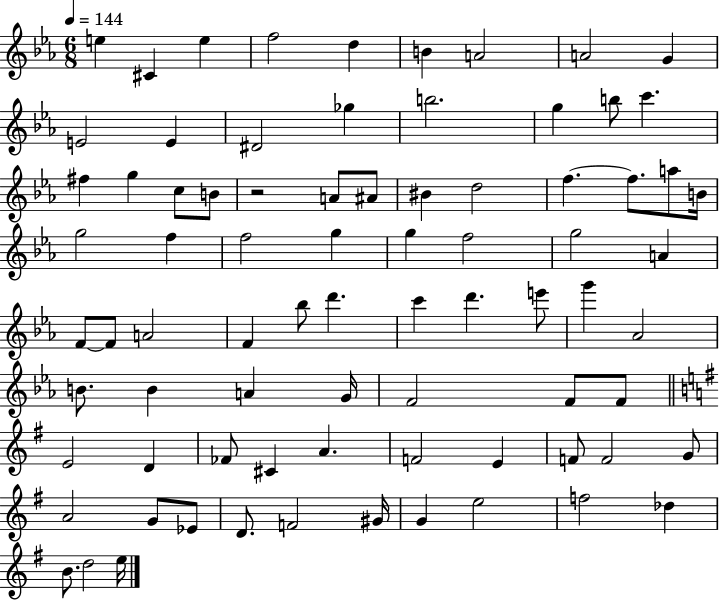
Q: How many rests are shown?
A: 1